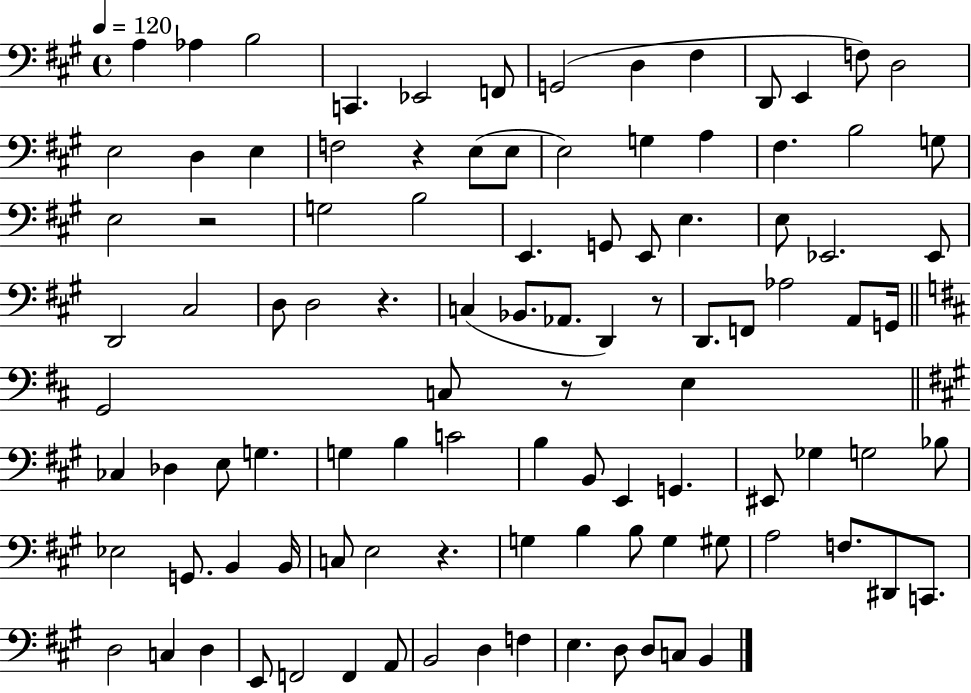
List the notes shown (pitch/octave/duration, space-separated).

A3/q Ab3/q B3/h C2/q. Eb2/h F2/e G2/h D3/q F#3/q D2/e E2/q F3/e D3/h E3/h D3/q E3/q F3/h R/q E3/e E3/e E3/h G3/q A3/q F#3/q. B3/h G3/e E3/h R/h G3/h B3/h E2/q. G2/e E2/e E3/q. E3/e Eb2/h. Eb2/e D2/h C#3/h D3/e D3/h R/q. C3/q Bb2/e. Ab2/e. D2/q R/e D2/e. F2/e Ab3/h A2/e G2/s G2/h C3/e R/e E3/q Cb3/q Db3/q E3/e G3/q. G3/q B3/q C4/h B3/q B2/e E2/q G2/q. E#2/e Gb3/q G3/h Bb3/e Eb3/h G2/e. B2/q B2/s C3/e E3/h R/q. G3/q B3/q B3/e G3/q G#3/e A3/h F3/e. D#2/e C2/e. D3/h C3/q D3/q E2/e F2/h F2/q A2/e B2/h D3/q F3/q E3/q. D3/e D3/e C3/e B2/q